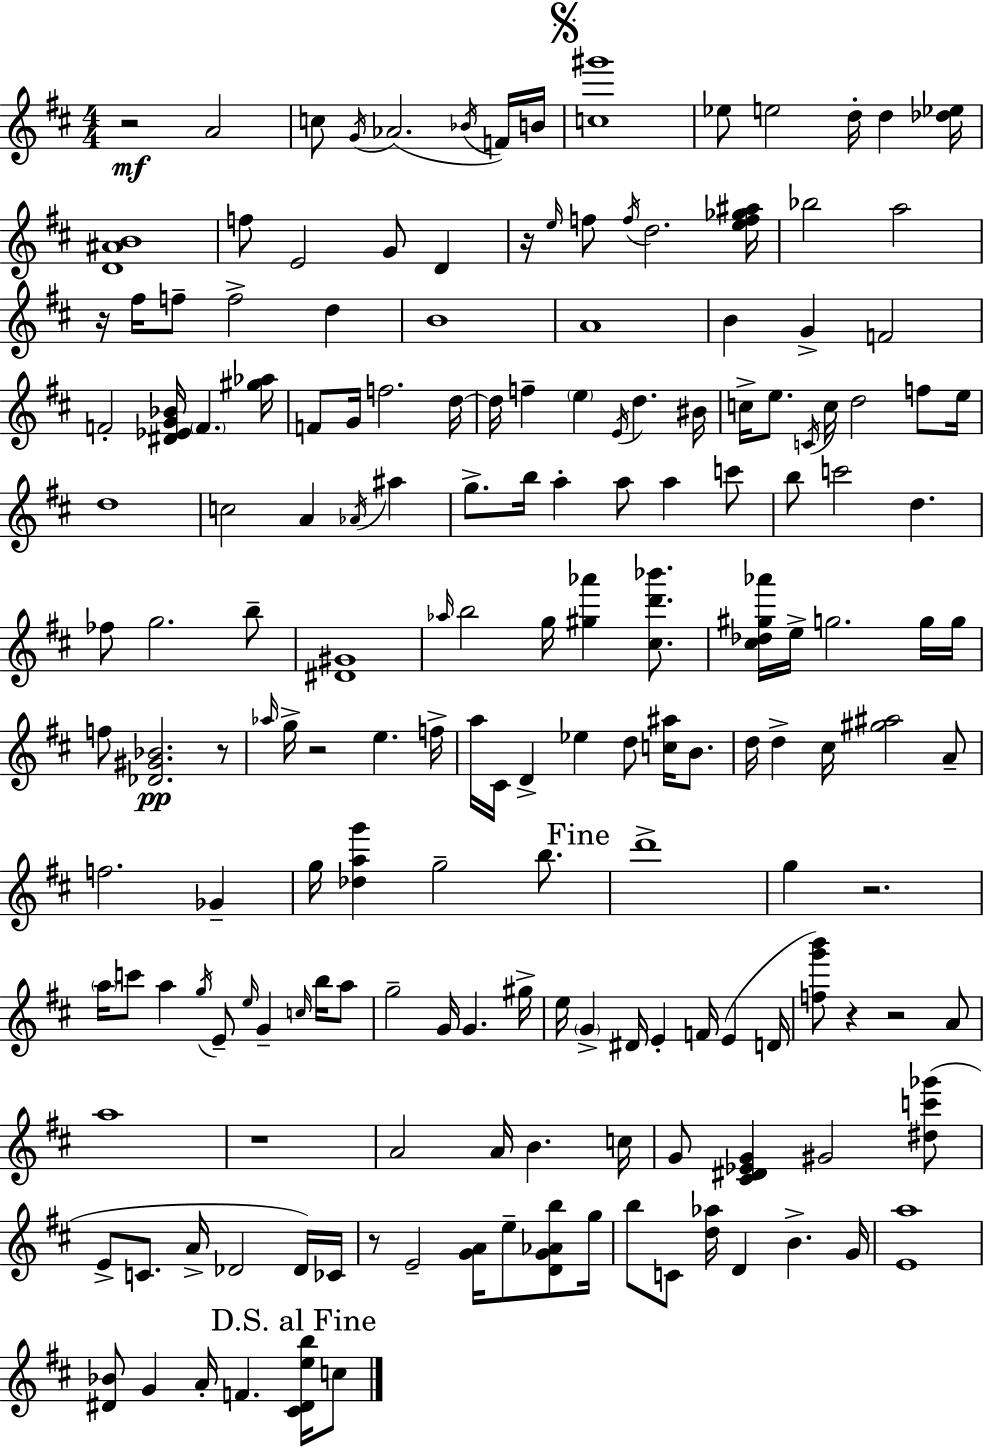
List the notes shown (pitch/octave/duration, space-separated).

R/h A4/h C5/e {G4/s} Ab4/h. {Bb4/s} F4/s B4/s [C5,G#6]/w Eb5/e E5/h D5/s D5/q [Db5,Eb5]/s [D4,A#4,B4]/w F5/e E4/h G4/e D4/q R/s {E5/s} F5/e {F5/s} D5/h. [E5,F5,Gb5,A#5]/s Bb5/h A5/h R/s F#5/s F5/e F5/h D5/q B4/w A4/w B4/q G4/q F4/h F4/h [D#4,Eb4,G4,Bb4]/s F4/q. [G#5,Ab5]/s F4/e G4/s F5/h. D5/s D5/s F5/q E5/q {E4/s} D5/q. B#4/s C5/s E5/e. {C4/s} C5/s D5/h F5/e E5/s D5/w C5/h A4/q {Ab4/s} A#5/q G5/e. B5/s A5/q A5/e A5/q C6/e B5/e C6/h D5/q. Fb5/e G5/h. B5/e [D#4,G#4]/w {Ab5/s} B5/h G5/s [G#5,Ab6]/q [C#5,D6,Bb6]/e. [C#5,Db5,G#5,Ab6]/s E5/s G5/h. G5/s G5/s F5/e [Db4,G#4,Bb4]/h. R/e {Ab5/s} G5/s R/h E5/q. F5/s A5/s C#4/s D4/q Eb5/q D5/e [C5,A#5]/s B4/e. D5/s D5/q C#5/s [G#5,A#5]/h A4/e F5/h. Gb4/q G5/s [Db5,A5,G6]/q G5/h B5/e. D6/w G5/q R/h. A5/s C6/e A5/q {G5/s} E4/e {E5/s} G4/q {C5/s} B5/s A5/e G5/h G4/s G4/q. G#5/s E5/s G4/q D#4/s E4/q F4/s E4/q D4/s [F5,G6,B6]/e R/q R/h A4/e A5/w R/w A4/h A4/s B4/q. C5/s G4/e [C#4,D#4,Eb4,G4]/q G#4/h [D#5,C6,Gb6]/e E4/e C4/e. A4/s Db4/h Db4/s Cb4/s R/e E4/h [G4,A4]/s E5/e [D4,G4,Ab4,B5]/e G5/s B5/e C4/e [D5,Ab5]/s D4/q B4/q. G4/s [E4,A5]/w [D#4,Bb4]/e G4/q A4/s F4/q. [C#4,D#4,E5,B5]/s C5/e